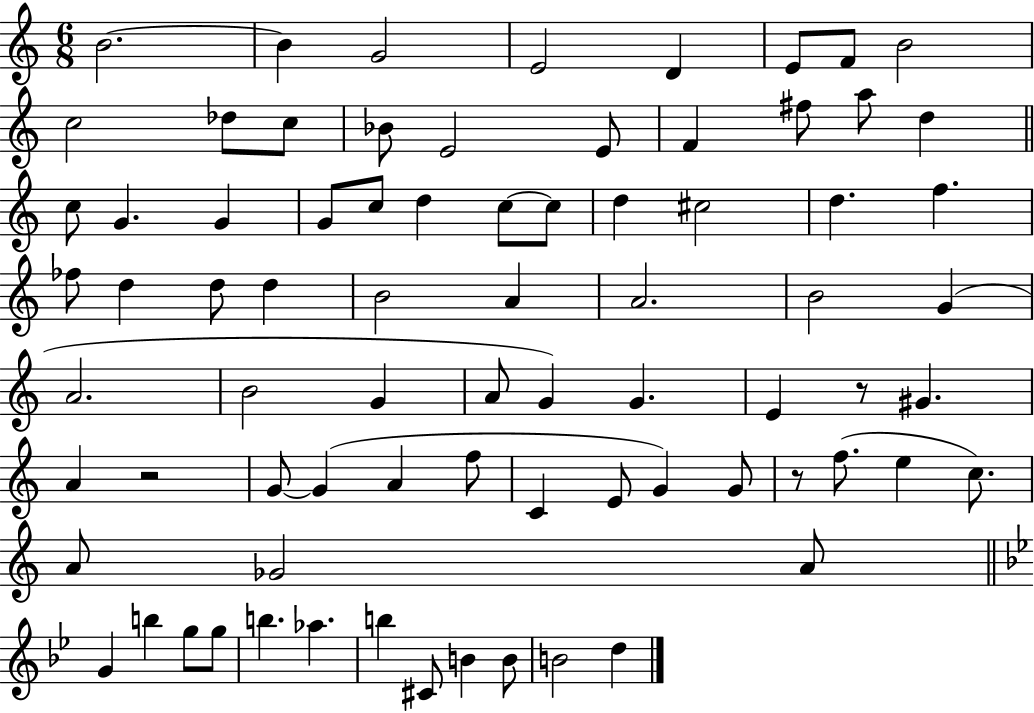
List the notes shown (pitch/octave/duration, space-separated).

B4/h. B4/q G4/h E4/h D4/q E4/e F4/e B4/h C5/h Db5/e C5/e Bb4/e E4/h E4/e F4/q F#5/e A5/e D5/q C5/e G4/q. G4/q G4/e C5/e D5/q C5/e C5/e D5/q C#5/h D5/q. F5/q. Fb5/e D5/q D5/e D5/q B4/h A4/q A4/h. B4/h G4/q A4/h. B4/h G4/q A4/e G4/q G4/q. E4/q R/e G#4/q. A4/q R/h G4/e G4/q A4/q F5/e C4/q E4/e G4/q G4/e R/e F5/e. E5/q C5/e. A4/e Gb4/h A4/e G4/q B5/q G5/e G5/e B5/q. Ab5/q. B5/q C#4/e B4/q B4/e B4/h D5/q